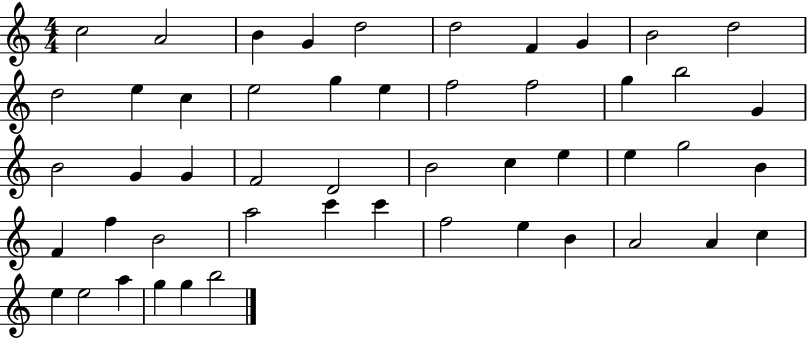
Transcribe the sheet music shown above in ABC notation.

X:1
T:
M:4/4
L:1/8
K:C
c4 A4 | B2 G2 d4 | d4 F2 G2 | B4 d4 |
d4 e2 c2 | e4 g2 e2 | f4 f4 | g2 b4 G2 |
B4 G2 G2 | F4 D4 | B4 c2 e2 | e2 g4 B2 |
F2 f2 B4 | a4 c'2 c'2 | f4 e2 B2 | A4 A2 c2 |
e2 e4 a2 | g2 g2 b4 |]